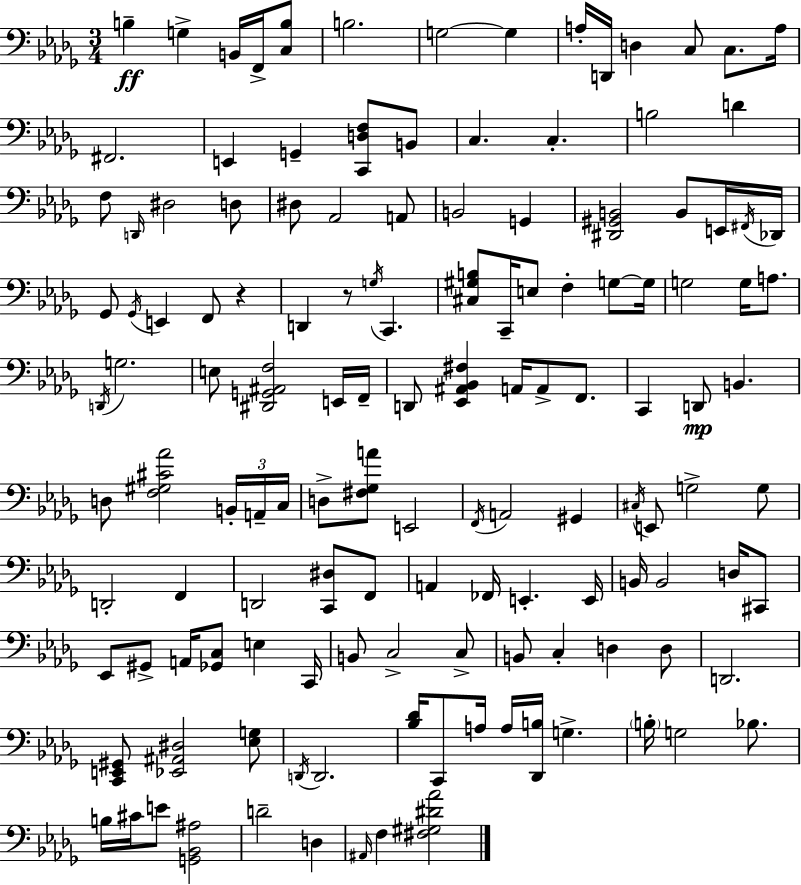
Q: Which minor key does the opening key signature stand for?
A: Bb minor